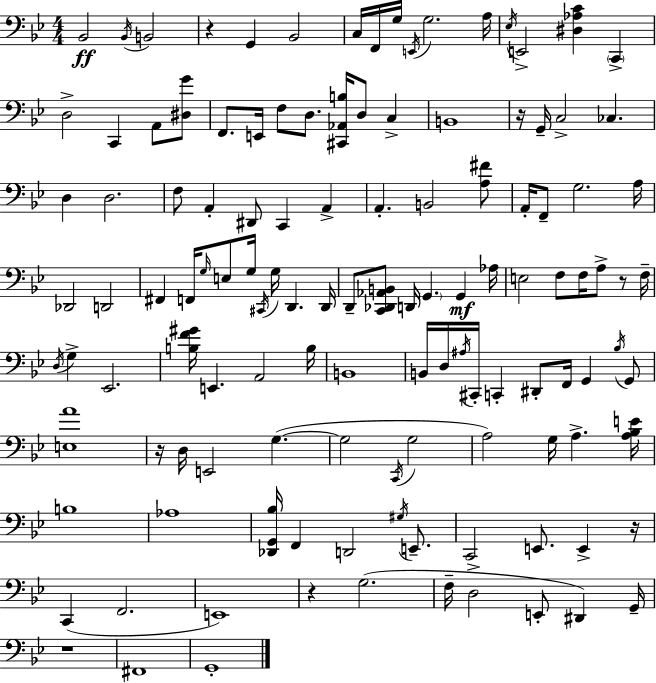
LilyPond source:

{
  \clef bass
  \numericTimeSignature
  \time 4/4
  \key bes \major
  bes,2\ff \acciaccatura { bes,16 } b,2 | r4 g,4 bes,2 | c16 f,16 g16 \acciaccatura { e,16 } g2. a16 | \acciaccatura { ees16 } e,2-> <dis aes c'>4 \parenthesize c,4-> | \break d2-> c,4 a,8 <dis g'>8 | f,8. e,16 f8 d8. <cis, aes, b>16 d8 c4-> | b,1 | r16 g,16-- c2-> ces4. | \break d4 d2. | f8 a,4-. dis,8 c,4 a,4-> | a,4.-. b,2 <a fis'>8 | a,16-. f,8-- g2. a16 | \break des,2 d,2 | fis,4 f,16 \grace { g16 } e8 g16 \acciaccatura { cis,16 } g16 d,4. d,16 | d,8-- <c, des, aes, b,>8 d,16 \parenthesize g,4. g,4\mf aes16 | e2 f8 f16 a8-> r8 f16-- | \break \acciaccatura { d16 } g4-> ees,2. | <b f' gis'>16 e,4. a,2 b16 | b,1 | b,16 d16 \acciaccatura { ais16 } cis,16-. c,4-. dis,8-. f,16 g,4 \acciaccatura { bes16 } g,8 | \break <e a'>1 | r16 d16 e,2 g4.~( | g2 \acciaccatura { c,16 } g2 | a2) g16 a4.-> <a bes e'>16 | \break b1 | aes1 | <des, g, bes>16 f,4 d,2 \acciaccatura { gis16 } e,8.-- | c,2 e,8. e,4-> r16 | \break c,4( f,2. | e,1) | r4 g2.( | f16-- d2-> e,8-. dis,4) g,16-- | \break r1 | fis,1 | g,1-. | \bar "|."
}